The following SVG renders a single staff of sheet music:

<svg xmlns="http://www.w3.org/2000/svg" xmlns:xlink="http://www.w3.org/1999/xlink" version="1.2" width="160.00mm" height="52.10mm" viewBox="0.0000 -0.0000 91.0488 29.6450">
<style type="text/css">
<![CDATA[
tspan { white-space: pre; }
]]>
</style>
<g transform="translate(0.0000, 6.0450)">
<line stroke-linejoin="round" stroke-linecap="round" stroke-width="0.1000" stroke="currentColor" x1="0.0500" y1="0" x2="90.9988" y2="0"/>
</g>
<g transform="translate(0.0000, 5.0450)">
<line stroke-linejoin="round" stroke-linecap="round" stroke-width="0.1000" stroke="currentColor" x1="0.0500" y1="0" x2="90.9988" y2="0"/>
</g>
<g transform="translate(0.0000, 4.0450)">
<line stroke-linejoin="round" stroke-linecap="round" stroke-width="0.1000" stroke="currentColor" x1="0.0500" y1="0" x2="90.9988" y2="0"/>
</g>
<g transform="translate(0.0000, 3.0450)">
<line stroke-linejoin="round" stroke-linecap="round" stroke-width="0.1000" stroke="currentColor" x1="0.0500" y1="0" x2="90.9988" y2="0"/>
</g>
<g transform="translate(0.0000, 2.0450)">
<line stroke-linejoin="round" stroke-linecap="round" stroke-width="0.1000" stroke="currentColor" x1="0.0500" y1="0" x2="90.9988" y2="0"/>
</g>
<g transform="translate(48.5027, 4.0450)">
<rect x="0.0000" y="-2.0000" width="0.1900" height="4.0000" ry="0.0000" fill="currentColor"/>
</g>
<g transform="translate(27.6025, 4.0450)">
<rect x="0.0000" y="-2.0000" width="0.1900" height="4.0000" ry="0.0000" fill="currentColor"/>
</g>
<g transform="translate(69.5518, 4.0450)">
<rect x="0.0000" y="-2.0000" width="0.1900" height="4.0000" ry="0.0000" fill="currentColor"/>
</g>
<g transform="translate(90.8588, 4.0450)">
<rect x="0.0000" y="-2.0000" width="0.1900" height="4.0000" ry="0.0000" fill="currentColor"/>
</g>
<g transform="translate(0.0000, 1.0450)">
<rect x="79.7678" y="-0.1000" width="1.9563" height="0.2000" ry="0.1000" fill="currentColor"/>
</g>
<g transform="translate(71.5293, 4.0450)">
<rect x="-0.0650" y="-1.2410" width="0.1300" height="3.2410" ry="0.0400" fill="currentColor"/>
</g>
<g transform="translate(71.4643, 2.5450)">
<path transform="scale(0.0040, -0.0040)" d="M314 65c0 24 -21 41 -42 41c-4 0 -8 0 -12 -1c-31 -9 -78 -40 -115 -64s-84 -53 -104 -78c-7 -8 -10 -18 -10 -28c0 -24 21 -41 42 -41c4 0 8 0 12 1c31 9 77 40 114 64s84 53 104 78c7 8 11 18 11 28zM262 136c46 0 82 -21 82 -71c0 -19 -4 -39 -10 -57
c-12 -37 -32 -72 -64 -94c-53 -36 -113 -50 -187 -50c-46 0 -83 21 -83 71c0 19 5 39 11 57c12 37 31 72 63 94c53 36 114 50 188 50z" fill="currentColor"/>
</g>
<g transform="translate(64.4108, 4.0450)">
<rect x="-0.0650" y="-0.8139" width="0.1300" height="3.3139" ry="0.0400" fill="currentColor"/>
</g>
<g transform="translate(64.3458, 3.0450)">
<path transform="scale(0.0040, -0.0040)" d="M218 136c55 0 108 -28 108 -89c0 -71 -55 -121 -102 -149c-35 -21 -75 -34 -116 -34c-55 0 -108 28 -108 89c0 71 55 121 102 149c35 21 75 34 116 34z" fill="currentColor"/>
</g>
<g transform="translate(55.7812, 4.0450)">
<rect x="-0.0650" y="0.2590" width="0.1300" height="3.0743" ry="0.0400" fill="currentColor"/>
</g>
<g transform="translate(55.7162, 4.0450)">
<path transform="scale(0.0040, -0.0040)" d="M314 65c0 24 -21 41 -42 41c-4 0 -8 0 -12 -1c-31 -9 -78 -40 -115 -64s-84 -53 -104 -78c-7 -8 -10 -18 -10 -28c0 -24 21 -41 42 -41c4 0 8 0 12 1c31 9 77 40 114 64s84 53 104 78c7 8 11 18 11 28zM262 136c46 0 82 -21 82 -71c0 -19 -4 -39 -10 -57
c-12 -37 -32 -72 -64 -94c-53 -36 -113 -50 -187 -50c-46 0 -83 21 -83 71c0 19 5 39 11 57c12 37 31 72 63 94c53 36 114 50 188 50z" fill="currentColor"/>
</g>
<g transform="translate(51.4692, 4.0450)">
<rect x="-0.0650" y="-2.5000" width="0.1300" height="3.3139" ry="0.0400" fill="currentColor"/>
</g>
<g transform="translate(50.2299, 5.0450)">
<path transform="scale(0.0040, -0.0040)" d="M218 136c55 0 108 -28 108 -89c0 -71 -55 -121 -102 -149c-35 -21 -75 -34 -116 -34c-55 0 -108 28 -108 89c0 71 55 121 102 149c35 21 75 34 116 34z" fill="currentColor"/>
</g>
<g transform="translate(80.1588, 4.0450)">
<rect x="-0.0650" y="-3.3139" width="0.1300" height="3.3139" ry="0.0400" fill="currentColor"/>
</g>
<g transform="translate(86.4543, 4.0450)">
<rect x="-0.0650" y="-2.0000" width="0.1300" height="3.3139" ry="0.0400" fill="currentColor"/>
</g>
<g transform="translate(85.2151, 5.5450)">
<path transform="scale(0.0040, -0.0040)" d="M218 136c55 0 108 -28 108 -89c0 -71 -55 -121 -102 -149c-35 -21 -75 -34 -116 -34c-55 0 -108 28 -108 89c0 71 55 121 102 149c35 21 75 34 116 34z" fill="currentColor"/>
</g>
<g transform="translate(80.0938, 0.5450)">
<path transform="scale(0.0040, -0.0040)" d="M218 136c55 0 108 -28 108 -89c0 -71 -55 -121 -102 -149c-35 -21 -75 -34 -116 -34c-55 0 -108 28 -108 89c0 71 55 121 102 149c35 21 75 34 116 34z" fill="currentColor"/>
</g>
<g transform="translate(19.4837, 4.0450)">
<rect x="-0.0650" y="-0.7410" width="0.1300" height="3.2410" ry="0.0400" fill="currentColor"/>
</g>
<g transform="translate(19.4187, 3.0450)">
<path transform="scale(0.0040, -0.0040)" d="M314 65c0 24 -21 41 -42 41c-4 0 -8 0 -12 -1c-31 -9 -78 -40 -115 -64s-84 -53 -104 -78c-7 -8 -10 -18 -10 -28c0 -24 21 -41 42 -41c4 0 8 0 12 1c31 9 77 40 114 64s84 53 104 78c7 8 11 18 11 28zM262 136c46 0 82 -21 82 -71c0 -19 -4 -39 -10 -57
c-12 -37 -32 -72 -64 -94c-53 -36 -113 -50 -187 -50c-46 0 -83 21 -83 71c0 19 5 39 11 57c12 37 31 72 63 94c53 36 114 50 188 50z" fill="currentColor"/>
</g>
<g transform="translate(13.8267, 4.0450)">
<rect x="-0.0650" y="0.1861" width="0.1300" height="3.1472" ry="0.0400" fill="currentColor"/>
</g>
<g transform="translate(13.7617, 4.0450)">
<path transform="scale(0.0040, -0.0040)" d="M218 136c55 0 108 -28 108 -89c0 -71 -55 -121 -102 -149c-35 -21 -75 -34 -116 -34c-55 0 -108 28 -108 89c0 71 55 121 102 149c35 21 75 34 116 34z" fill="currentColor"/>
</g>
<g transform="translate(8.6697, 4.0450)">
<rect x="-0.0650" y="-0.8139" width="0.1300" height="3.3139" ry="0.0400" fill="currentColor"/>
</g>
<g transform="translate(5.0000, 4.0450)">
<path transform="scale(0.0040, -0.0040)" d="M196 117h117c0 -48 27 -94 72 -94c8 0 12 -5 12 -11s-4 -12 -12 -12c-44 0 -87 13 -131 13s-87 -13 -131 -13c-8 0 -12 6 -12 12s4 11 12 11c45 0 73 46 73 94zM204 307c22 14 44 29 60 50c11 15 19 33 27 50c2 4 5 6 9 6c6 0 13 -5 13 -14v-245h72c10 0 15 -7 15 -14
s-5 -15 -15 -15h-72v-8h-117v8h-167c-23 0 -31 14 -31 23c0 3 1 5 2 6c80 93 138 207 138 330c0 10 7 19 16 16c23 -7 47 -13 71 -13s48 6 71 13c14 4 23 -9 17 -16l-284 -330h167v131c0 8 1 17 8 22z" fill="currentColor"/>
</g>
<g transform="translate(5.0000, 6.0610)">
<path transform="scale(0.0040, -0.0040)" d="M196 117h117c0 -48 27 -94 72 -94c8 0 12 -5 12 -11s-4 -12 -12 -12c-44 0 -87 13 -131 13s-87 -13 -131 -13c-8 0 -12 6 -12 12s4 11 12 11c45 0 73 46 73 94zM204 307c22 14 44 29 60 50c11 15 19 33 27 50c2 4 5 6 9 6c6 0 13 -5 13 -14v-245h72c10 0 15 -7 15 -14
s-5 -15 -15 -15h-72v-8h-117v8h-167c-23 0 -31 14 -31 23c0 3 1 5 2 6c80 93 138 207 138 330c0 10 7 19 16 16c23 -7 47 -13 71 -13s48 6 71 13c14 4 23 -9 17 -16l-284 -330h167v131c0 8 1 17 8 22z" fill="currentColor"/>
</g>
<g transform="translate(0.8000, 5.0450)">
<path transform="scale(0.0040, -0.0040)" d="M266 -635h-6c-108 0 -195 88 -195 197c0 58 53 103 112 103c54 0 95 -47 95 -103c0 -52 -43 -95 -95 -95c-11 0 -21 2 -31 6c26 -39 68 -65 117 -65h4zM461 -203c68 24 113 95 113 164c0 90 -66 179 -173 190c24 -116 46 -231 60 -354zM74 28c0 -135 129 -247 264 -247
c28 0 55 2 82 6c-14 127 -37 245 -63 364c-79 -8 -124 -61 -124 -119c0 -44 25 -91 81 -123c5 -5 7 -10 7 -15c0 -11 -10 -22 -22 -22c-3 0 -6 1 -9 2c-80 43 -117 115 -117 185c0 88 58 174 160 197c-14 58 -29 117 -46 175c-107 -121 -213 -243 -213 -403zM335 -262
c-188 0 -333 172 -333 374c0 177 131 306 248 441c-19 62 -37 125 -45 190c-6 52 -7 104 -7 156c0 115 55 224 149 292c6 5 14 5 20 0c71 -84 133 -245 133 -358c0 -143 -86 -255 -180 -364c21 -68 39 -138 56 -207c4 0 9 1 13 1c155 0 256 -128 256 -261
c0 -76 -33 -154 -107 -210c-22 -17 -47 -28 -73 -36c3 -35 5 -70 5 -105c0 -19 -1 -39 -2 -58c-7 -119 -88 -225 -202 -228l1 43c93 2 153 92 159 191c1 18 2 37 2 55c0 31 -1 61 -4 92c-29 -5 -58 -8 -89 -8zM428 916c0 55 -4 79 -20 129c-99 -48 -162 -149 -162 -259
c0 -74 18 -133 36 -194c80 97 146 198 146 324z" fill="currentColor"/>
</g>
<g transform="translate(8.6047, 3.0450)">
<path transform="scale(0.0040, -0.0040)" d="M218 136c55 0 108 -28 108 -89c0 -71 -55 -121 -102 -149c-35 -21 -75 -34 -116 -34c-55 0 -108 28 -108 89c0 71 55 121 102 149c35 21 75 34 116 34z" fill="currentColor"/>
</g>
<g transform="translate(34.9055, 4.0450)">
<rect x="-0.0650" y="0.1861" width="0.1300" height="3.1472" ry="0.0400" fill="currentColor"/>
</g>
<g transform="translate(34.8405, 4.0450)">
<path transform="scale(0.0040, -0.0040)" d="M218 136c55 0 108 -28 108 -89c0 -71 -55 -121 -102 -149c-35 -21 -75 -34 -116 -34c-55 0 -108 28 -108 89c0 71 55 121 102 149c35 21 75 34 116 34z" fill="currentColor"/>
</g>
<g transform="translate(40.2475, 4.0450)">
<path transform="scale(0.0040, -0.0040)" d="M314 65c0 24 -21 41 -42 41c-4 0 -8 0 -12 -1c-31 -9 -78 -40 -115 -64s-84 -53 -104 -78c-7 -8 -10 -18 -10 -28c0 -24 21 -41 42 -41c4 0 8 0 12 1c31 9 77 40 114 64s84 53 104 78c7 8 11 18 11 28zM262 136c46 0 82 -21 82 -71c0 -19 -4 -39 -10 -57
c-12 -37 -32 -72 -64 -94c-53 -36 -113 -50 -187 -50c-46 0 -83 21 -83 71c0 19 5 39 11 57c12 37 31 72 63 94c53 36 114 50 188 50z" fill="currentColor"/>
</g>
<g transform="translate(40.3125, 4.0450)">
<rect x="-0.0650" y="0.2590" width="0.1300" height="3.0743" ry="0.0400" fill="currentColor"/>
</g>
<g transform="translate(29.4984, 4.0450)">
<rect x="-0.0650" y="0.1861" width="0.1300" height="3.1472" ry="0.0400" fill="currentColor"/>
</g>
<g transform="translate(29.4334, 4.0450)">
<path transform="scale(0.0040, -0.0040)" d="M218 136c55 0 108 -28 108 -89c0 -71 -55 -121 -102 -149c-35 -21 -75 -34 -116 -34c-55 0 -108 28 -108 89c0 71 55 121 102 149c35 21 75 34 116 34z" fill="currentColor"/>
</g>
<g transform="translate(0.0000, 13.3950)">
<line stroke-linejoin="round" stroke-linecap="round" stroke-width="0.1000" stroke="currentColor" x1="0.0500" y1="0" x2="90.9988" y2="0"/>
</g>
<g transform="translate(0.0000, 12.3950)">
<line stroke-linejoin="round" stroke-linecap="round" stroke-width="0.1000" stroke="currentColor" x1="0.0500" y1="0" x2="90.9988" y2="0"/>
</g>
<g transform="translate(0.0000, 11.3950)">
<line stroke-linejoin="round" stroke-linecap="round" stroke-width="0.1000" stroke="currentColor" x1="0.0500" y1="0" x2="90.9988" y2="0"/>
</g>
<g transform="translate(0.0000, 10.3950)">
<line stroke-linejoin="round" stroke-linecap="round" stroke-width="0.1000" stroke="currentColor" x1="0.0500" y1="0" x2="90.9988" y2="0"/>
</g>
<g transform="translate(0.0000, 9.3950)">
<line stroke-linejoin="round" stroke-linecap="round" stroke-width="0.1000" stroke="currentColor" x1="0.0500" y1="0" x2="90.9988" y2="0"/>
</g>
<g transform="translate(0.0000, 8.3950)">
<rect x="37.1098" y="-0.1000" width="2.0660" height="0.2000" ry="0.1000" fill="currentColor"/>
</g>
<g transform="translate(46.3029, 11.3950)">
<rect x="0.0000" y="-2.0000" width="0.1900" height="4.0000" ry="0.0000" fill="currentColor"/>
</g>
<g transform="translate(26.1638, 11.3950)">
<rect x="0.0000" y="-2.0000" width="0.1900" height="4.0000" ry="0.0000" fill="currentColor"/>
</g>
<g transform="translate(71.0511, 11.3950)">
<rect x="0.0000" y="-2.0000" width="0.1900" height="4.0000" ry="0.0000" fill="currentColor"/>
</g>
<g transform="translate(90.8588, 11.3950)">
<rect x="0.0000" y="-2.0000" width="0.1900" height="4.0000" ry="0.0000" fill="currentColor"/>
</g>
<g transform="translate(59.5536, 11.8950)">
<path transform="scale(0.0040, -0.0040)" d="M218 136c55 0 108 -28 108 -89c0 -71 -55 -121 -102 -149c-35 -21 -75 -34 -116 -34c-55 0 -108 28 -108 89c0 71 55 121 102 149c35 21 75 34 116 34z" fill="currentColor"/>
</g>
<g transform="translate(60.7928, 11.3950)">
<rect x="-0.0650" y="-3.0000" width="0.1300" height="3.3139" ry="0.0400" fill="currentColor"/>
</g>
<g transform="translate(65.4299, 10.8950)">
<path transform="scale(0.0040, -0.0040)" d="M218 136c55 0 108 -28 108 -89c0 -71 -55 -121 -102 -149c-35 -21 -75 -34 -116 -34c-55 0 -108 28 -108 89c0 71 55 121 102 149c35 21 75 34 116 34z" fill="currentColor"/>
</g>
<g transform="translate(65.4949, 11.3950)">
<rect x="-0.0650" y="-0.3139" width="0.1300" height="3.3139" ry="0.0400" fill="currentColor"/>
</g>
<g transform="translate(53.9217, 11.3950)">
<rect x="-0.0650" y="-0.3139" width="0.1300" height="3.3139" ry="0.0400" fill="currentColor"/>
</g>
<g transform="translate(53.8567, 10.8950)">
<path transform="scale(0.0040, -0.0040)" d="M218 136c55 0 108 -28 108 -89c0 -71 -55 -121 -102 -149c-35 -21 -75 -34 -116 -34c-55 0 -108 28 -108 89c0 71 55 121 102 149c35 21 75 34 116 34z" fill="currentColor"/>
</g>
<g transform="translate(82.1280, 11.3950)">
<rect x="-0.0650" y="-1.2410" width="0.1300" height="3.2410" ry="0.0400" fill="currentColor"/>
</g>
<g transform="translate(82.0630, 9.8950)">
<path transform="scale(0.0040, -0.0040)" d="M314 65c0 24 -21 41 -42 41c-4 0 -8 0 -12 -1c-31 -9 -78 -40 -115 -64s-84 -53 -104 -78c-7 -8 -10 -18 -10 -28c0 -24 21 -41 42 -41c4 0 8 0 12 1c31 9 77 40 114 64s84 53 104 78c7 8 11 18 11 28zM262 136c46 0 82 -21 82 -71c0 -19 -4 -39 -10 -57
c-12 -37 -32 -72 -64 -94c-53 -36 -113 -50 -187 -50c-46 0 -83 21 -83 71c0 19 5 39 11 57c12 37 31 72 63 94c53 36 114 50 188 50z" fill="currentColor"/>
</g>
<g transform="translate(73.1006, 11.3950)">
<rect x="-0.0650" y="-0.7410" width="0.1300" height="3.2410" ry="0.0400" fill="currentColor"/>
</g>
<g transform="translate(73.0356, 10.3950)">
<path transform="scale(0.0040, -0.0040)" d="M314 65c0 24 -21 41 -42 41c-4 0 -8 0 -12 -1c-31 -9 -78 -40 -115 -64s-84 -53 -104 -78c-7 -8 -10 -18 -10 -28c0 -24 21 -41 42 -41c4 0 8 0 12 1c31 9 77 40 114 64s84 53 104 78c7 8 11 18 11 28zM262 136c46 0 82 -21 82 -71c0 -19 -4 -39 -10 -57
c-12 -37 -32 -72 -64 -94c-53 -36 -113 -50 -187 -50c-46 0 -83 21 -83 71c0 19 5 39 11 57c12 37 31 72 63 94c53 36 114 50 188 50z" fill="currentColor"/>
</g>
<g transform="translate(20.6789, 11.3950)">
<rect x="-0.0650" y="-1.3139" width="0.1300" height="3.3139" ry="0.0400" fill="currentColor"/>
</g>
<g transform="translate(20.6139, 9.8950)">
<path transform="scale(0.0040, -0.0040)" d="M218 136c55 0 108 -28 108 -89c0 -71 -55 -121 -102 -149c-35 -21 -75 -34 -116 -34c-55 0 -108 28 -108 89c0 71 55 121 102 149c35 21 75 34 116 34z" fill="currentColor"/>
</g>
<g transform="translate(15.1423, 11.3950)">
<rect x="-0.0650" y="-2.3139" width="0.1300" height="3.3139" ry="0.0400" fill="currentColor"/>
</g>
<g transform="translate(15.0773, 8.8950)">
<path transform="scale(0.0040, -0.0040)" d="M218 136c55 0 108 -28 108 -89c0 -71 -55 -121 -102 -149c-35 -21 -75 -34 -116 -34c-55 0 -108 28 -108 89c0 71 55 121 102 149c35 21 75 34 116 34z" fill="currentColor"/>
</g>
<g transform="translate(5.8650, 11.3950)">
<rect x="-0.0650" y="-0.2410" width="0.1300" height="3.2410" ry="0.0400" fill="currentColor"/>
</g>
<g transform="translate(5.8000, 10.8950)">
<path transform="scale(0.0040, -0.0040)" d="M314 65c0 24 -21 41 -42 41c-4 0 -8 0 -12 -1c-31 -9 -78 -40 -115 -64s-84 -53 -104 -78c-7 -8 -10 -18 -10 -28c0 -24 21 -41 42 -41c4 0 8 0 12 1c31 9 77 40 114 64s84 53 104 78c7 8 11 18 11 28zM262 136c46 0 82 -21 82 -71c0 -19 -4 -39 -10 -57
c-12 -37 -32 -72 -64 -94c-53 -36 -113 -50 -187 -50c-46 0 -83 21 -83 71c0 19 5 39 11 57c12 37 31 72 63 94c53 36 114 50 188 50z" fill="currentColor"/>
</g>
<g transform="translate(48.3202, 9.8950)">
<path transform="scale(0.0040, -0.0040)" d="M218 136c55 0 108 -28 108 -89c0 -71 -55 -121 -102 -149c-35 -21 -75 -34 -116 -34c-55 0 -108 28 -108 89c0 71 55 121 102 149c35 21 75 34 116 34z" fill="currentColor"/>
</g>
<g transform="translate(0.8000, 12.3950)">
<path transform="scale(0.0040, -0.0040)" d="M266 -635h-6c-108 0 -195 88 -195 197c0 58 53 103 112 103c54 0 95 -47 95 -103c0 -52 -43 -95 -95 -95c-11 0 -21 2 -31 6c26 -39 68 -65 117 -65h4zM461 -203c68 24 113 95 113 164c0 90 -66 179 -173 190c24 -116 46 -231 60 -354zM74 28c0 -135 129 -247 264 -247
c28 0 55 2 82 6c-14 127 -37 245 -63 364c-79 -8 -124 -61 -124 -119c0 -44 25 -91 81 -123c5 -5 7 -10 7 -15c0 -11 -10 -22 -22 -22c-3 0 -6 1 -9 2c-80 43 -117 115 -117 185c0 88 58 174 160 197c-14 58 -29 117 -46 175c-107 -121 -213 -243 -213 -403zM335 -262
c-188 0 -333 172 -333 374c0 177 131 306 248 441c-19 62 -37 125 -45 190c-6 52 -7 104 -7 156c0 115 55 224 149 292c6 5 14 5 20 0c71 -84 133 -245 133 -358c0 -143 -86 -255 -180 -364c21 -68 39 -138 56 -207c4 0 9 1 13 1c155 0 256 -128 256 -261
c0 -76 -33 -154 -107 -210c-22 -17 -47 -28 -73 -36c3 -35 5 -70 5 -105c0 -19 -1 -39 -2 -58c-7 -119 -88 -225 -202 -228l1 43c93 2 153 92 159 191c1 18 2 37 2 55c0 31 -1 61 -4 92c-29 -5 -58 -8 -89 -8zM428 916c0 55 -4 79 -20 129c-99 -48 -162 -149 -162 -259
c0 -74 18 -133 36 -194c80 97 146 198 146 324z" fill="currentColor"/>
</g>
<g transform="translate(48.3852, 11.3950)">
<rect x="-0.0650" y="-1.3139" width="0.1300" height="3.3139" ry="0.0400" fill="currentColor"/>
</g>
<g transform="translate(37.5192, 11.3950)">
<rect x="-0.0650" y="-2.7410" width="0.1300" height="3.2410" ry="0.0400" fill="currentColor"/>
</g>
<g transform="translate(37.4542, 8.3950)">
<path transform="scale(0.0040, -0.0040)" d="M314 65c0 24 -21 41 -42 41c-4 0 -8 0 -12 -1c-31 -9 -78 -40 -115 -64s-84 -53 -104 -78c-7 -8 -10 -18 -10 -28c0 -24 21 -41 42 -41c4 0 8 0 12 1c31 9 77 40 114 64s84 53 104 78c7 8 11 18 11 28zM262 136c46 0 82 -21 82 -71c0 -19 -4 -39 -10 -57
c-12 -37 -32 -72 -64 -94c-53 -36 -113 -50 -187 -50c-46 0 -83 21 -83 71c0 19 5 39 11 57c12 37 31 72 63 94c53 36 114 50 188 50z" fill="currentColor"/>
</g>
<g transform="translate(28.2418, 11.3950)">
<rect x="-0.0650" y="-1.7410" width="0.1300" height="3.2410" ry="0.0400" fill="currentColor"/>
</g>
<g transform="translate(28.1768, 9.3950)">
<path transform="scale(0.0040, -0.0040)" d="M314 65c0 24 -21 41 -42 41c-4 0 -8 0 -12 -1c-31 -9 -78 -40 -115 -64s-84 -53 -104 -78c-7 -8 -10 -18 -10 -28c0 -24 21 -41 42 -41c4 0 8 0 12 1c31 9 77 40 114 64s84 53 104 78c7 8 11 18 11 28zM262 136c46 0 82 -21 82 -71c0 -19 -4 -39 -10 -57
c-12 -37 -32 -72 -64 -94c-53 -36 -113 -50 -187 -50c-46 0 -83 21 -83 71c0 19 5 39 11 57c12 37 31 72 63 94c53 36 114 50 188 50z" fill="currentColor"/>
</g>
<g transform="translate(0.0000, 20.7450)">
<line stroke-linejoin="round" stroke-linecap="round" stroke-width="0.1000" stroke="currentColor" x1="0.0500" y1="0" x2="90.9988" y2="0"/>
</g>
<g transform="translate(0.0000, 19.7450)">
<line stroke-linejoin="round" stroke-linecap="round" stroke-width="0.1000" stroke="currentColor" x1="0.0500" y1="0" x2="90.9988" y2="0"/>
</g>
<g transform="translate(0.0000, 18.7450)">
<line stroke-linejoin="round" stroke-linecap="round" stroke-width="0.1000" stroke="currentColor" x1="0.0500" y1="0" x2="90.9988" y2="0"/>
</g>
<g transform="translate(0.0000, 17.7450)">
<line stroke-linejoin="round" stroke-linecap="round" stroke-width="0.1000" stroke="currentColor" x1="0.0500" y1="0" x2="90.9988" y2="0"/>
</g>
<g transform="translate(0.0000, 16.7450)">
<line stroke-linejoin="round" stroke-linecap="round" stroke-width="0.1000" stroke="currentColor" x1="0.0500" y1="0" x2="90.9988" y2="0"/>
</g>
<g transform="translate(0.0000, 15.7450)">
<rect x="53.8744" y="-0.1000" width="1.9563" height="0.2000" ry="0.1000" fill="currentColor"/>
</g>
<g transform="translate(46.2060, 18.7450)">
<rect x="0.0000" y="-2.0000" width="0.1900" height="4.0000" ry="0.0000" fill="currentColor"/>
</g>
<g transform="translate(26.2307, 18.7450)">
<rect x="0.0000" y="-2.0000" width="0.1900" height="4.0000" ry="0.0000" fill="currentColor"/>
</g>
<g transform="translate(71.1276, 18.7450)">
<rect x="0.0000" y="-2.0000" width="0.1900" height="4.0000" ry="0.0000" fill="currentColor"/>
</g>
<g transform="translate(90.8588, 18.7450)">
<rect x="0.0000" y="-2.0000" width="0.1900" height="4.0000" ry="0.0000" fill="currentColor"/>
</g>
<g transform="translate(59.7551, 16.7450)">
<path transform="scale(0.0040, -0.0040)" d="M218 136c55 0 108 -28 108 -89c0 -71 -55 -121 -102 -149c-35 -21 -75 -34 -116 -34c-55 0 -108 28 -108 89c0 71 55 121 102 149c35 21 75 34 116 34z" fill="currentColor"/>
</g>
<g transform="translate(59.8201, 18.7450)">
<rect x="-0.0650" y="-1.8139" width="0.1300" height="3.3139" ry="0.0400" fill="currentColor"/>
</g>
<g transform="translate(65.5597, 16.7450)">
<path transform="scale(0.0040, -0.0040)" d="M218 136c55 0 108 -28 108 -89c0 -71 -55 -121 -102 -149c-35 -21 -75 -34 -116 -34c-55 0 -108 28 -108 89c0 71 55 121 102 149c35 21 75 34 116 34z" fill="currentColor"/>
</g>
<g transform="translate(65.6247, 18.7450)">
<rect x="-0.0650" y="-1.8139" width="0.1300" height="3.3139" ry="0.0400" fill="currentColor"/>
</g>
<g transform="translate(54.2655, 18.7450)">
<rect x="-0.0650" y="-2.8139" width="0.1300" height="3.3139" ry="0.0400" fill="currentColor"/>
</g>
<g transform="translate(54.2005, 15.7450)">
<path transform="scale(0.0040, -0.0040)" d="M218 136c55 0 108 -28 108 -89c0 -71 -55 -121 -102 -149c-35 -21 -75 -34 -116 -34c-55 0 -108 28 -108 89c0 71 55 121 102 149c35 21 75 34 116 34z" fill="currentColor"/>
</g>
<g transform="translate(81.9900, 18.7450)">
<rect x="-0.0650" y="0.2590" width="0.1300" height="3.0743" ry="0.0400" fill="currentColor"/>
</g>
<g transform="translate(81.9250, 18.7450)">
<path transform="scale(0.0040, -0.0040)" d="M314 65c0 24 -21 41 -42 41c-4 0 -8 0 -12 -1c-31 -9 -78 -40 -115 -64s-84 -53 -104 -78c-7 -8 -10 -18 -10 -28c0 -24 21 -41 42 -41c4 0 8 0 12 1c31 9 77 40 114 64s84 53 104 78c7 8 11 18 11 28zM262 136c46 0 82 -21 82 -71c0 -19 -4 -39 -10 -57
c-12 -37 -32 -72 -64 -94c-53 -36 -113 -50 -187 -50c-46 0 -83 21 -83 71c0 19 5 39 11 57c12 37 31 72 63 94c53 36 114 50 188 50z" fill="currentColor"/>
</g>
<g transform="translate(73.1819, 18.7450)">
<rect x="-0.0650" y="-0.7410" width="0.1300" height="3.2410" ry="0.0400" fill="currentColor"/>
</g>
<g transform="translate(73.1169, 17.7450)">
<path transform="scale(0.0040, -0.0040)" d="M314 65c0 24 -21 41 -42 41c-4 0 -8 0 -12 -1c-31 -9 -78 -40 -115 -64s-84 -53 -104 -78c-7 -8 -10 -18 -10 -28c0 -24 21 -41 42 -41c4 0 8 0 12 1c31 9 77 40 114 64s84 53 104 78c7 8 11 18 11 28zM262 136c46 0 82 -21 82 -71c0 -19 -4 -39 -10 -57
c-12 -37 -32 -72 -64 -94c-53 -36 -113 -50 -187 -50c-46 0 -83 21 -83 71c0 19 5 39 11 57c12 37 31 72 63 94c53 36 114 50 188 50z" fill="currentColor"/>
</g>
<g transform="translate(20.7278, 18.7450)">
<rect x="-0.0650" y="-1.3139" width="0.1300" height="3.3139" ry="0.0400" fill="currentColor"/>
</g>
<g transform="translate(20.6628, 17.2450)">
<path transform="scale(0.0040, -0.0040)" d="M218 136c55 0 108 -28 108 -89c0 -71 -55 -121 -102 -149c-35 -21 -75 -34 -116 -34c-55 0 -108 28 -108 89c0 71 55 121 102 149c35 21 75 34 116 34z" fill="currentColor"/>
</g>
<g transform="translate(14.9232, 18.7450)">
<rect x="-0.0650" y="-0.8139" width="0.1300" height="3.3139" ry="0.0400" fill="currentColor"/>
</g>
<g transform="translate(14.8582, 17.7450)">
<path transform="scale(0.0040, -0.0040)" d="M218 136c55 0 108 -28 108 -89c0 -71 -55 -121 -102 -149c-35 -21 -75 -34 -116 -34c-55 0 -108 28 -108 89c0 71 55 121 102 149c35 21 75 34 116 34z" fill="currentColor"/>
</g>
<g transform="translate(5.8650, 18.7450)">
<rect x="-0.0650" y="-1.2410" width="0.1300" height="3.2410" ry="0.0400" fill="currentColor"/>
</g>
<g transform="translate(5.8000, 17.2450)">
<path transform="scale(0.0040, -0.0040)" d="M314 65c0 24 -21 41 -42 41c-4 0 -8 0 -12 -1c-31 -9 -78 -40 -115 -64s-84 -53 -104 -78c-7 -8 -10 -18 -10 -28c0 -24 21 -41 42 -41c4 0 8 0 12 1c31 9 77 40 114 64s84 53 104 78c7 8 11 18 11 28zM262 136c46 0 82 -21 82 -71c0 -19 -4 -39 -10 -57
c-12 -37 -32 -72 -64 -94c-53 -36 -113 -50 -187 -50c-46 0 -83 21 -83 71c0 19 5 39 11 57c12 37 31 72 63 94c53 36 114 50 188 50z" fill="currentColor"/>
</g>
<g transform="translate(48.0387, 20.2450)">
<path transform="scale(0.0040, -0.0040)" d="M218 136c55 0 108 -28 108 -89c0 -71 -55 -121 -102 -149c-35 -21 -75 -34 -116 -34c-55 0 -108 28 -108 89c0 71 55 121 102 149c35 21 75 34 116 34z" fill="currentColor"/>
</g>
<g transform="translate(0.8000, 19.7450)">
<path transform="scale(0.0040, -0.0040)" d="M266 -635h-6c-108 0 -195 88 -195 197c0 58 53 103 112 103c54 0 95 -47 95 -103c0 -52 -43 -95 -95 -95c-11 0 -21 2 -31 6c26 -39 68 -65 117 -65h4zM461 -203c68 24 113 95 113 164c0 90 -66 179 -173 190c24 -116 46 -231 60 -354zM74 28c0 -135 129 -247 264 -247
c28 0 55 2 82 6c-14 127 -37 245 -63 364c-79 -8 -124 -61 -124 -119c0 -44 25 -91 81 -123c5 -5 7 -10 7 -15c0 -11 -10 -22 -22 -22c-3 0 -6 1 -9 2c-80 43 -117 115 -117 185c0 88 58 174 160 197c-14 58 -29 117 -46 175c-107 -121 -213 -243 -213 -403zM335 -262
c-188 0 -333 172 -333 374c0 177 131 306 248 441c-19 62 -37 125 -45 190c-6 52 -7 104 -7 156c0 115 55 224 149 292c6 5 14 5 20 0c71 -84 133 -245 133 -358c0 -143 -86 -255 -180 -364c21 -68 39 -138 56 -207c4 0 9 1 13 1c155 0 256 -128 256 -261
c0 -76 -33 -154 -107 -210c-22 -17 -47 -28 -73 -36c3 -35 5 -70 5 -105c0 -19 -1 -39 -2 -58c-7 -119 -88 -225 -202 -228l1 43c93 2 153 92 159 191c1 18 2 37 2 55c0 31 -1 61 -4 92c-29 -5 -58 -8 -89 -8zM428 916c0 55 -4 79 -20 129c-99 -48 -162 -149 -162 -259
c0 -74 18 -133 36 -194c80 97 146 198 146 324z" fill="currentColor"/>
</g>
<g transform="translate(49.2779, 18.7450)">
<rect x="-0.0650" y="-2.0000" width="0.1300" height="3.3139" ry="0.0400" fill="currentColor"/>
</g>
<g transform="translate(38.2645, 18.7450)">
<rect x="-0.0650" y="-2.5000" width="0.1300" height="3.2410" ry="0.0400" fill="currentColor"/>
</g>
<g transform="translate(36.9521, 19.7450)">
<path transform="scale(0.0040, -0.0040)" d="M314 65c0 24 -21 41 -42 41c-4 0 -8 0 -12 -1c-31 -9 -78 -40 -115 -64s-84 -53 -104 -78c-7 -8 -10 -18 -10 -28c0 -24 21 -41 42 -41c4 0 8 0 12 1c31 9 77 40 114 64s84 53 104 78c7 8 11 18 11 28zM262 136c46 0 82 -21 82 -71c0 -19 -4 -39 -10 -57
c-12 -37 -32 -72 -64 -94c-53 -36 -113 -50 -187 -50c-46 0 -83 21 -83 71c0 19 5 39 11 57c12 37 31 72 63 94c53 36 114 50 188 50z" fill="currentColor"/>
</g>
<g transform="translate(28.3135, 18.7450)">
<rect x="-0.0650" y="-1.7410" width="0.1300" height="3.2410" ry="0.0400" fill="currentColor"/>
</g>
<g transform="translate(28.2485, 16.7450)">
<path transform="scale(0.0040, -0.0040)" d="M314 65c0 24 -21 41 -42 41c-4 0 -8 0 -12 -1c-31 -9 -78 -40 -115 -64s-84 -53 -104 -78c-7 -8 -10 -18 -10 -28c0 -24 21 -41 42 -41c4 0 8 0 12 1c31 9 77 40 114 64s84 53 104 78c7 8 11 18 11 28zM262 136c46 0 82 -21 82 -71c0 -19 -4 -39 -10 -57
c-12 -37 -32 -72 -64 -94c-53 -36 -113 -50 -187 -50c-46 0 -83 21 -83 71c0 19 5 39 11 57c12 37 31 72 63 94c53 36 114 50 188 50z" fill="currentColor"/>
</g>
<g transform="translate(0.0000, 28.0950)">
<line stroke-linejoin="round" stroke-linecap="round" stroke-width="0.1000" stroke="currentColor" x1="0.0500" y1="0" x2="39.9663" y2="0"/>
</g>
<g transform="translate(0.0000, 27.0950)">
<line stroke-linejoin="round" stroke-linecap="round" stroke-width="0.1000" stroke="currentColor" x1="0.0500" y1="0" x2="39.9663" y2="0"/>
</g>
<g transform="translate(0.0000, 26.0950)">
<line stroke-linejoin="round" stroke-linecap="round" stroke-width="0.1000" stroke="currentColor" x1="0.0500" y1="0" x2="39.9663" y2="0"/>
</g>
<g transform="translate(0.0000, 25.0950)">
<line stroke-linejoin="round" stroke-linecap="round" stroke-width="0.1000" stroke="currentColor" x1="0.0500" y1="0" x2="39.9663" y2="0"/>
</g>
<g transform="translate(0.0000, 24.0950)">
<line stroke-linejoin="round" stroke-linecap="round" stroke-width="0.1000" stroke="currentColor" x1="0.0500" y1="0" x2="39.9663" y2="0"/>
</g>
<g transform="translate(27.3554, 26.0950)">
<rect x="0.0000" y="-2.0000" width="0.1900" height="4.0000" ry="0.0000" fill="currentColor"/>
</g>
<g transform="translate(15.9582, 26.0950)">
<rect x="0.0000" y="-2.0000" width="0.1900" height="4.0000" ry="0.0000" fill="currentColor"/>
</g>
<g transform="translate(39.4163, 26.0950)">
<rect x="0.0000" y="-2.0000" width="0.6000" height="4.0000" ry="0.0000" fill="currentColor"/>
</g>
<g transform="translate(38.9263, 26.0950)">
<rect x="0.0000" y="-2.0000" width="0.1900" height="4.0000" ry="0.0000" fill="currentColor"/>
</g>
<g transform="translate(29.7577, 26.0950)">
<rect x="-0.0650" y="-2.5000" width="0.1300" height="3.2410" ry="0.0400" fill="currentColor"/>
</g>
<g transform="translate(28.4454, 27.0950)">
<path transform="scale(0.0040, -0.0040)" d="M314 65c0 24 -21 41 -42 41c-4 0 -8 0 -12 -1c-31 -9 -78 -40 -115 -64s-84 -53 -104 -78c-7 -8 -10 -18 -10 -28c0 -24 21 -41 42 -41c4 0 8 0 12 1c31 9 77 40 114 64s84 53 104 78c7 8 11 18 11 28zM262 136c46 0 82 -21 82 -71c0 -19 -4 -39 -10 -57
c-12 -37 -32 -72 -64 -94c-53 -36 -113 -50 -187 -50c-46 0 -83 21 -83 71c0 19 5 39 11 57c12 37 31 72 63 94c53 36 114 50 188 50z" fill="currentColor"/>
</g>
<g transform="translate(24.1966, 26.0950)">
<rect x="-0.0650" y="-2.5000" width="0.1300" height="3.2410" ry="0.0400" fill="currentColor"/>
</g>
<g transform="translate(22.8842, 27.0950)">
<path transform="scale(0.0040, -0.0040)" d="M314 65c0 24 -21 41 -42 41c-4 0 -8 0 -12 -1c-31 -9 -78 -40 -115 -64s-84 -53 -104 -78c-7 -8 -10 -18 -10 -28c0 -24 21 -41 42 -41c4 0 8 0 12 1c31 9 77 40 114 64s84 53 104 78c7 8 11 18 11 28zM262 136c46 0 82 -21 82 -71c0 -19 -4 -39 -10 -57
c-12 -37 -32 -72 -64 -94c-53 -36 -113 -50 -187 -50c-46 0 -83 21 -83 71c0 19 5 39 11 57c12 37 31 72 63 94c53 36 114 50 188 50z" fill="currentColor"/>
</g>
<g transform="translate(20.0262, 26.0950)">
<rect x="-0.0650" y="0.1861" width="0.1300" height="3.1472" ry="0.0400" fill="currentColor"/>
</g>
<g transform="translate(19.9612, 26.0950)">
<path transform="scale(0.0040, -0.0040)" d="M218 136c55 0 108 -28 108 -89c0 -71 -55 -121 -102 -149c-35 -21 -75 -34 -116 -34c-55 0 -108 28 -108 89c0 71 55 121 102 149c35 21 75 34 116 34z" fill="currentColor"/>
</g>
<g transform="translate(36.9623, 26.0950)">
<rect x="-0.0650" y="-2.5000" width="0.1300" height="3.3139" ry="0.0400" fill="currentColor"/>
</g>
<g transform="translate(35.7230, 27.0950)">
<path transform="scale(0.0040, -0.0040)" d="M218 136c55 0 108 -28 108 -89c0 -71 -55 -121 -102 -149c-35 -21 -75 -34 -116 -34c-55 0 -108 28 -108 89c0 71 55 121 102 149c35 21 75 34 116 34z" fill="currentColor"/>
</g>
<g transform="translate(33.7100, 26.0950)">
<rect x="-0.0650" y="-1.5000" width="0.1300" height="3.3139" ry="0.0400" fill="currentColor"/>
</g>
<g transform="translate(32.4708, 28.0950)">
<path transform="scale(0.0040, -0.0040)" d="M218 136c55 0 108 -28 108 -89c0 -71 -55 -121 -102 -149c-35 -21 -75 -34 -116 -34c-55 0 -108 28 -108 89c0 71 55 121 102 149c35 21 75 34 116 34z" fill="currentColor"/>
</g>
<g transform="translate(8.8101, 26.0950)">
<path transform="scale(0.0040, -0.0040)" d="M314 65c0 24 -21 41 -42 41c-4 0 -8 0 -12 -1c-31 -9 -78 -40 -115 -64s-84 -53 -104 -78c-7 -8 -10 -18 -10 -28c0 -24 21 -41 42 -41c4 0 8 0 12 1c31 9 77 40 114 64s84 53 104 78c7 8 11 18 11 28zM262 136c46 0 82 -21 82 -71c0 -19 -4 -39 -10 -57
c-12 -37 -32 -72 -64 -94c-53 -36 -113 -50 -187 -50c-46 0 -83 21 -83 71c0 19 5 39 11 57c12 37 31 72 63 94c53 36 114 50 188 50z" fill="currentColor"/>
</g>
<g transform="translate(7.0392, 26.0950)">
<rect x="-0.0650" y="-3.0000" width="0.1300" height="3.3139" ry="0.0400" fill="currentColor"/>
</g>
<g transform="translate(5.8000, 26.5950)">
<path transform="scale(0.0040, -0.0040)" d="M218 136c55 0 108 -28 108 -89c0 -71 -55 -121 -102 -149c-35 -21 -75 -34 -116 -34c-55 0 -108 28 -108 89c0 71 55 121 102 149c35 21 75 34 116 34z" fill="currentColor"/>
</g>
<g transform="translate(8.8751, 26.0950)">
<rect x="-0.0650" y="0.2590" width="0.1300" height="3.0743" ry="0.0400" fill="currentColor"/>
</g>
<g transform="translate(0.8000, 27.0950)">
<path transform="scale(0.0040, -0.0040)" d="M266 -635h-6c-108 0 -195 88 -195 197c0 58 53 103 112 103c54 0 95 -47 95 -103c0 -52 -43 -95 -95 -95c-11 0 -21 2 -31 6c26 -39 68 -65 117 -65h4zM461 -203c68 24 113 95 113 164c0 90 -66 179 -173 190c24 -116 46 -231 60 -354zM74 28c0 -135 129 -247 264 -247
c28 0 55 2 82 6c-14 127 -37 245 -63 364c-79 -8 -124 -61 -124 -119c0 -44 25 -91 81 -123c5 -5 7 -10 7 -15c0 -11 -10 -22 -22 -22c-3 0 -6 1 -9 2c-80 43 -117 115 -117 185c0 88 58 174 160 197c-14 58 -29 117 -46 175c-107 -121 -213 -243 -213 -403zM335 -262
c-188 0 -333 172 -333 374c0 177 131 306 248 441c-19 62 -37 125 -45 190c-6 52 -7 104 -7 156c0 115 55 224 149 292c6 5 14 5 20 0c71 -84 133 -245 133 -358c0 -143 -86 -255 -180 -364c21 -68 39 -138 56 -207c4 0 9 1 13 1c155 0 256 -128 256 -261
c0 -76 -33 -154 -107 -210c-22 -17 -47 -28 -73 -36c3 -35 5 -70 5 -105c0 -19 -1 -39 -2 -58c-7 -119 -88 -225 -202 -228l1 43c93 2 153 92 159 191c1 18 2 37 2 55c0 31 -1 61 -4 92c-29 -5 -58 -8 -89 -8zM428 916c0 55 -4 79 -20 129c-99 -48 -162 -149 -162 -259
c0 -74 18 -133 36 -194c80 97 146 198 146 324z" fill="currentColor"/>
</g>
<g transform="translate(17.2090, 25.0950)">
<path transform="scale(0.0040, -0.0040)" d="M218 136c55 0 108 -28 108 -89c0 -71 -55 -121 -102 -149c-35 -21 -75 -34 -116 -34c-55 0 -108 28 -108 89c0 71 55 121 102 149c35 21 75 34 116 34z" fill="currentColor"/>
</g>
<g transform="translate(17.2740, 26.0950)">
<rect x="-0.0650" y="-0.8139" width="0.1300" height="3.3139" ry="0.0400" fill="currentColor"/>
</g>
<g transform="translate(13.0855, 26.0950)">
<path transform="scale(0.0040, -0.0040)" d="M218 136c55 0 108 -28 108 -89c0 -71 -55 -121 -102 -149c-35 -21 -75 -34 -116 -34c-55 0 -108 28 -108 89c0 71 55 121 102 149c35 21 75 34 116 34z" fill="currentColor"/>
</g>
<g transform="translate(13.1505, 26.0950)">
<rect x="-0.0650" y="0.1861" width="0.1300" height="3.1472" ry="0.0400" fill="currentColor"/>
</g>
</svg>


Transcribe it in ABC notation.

X:1
T:
M:4/4
L:1/8
K:C
d2 B2 d4 | B2 B2 B4 | G2 B4 d2 | e4 b2 F2 |
c4 g2 e2 | f4 a4 | e2 c2 A2 c2 | d4 e4 |
e4 d2 e2 | f4 G4 | F2 a2 f2 f2 | d4 B4 |
A2 B4 B2 | d2 B2 G4 | G4 E2 G2 |]